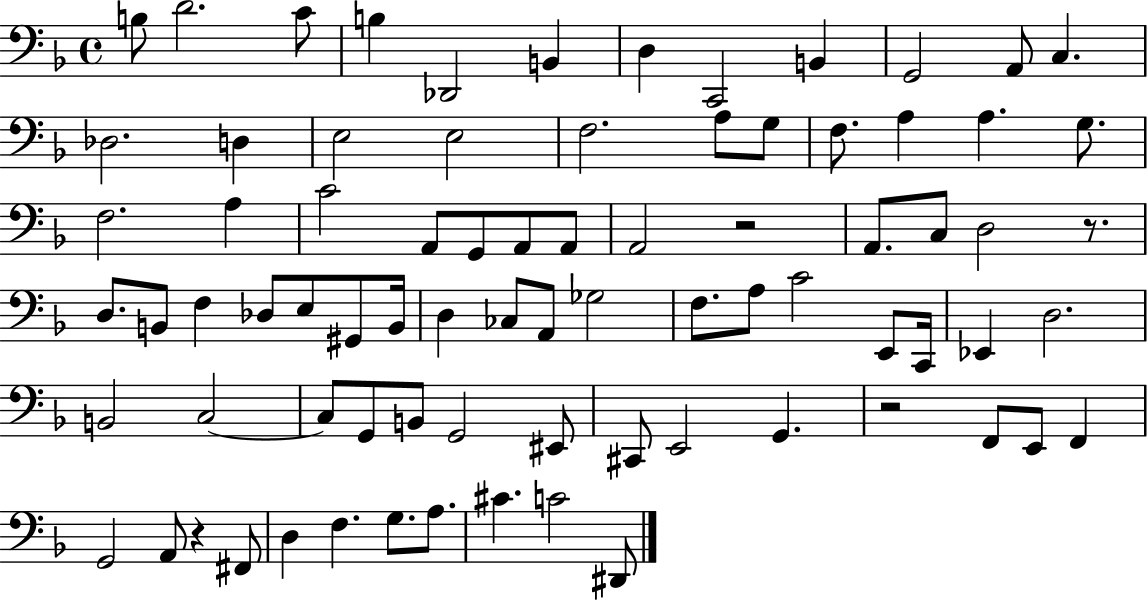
X:1
T:
M:C
L:1/8
K:F clef=bass
=B, D6 C | =B,2 _D,,4 =B,,2 | D,2 C,,4 =B,,2 | G,,4 A,, C,3 |
_D,6 =D,2 | E,4 E,4 | F,6 A, G, | F,3/2 A,2 A,3 G,3/2 |
F,6 A,2 | C4 A,, G,, A,, A,, | A,,4 z4 | A,,3/2 C, D,4 z3/2 |
D,3/2 =B,, F,2 _D, E, ^G,, =B,,/2 | D,2 _C, A,, _G,4 | F,3/2 A, C4 E,, C,,/2 | _E,,2 D,6 |
=B,,4 C,4- | C, G,, =B,, G,,4 ^E,, | ^C,, E,,4 G,,3 | z4 F,, E,, F,,2 |
G,,4 A,, z2 ^F,, | D,2 F,3 G,3/2 A,3/2 | ^C3 =C4 ^D,, |]